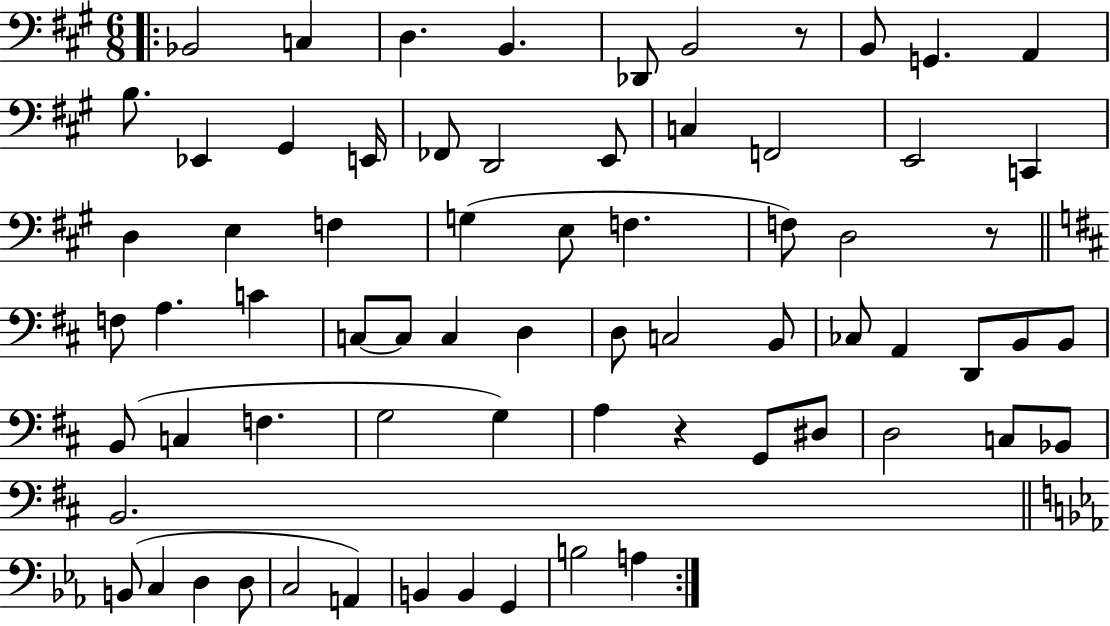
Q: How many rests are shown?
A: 3